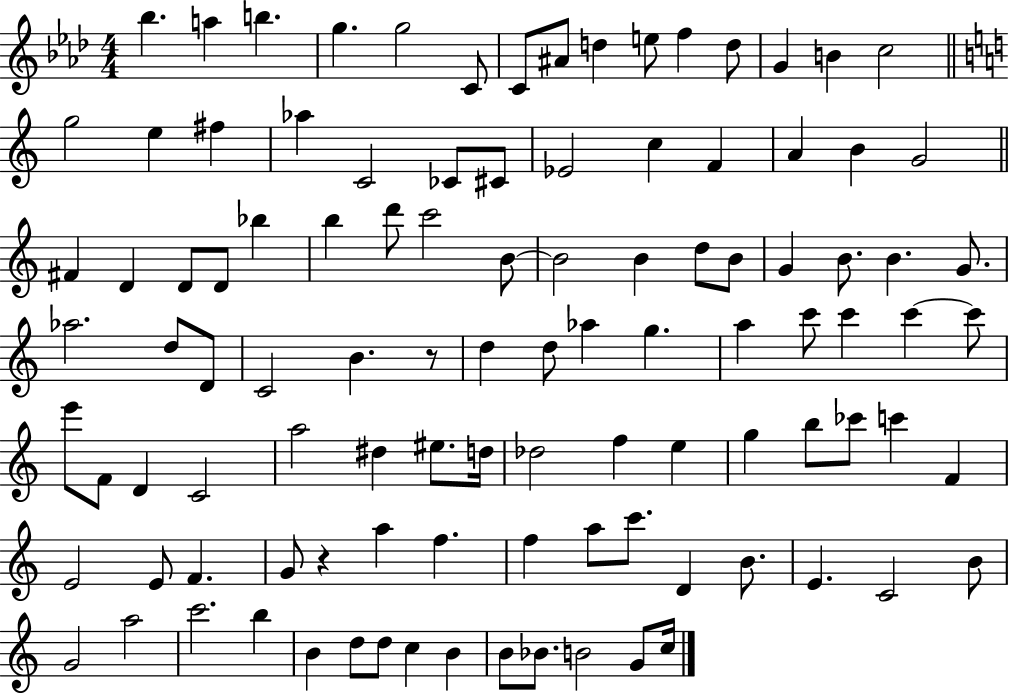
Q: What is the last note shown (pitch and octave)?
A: C5